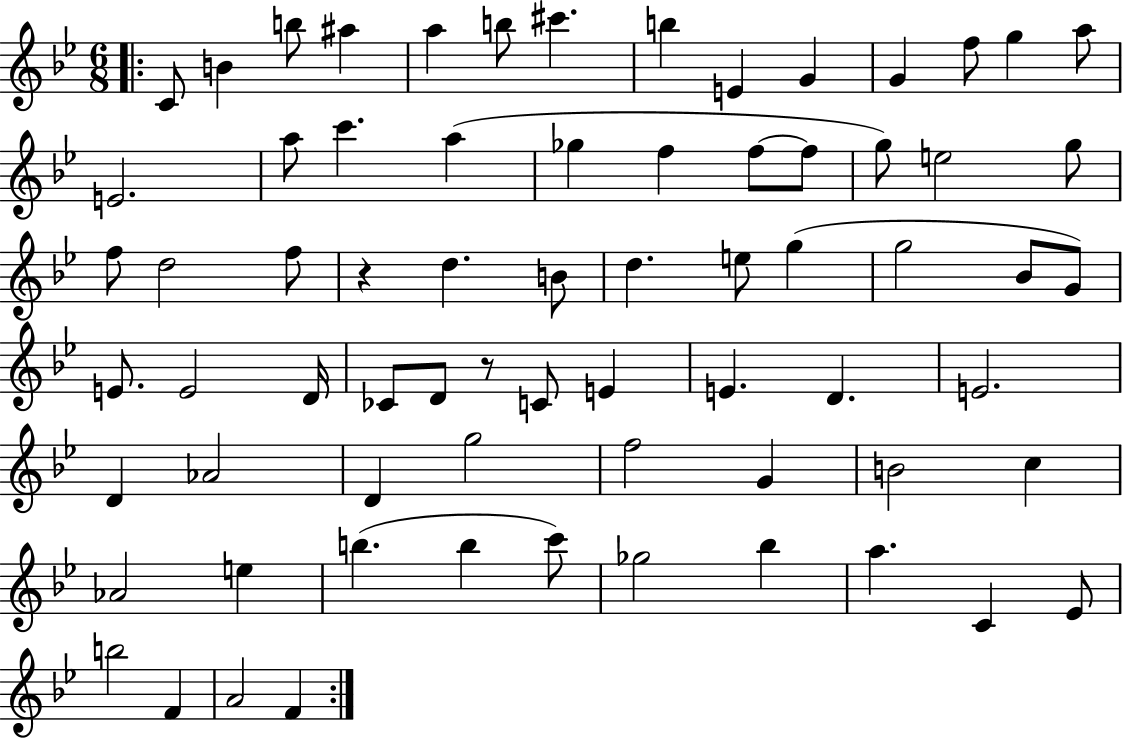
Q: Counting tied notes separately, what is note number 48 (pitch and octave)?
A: Ab4